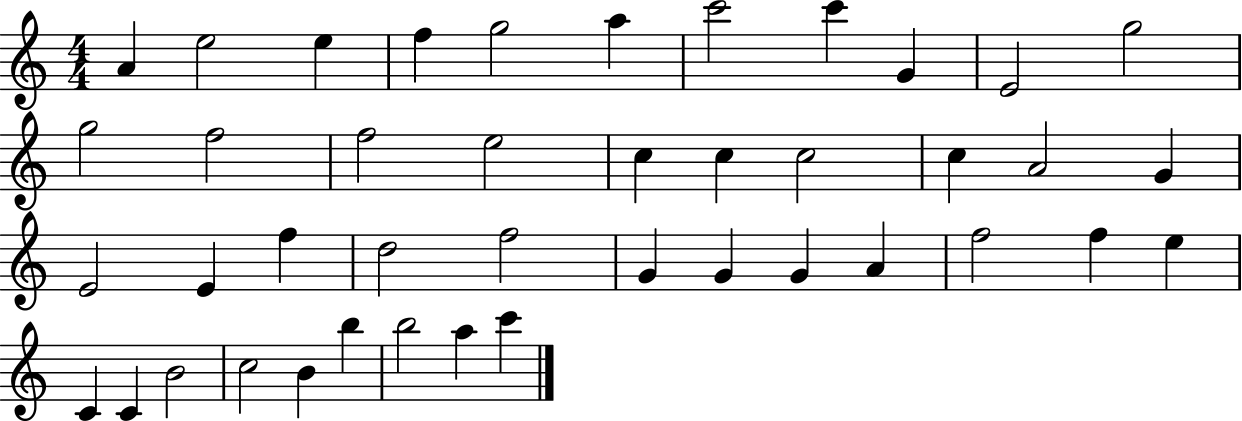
{
  \clef treble
  \numericTimeSignature
  \time 4/4
  \key c \major
  a'4 e''2 e''4 | f''4 g''2 a''4 | c'''2 c'''4 g'4 | e'2 g''2 | \break g''2 f''2 | f''2 e''2 | c''4 c''4 c''2 | c''4 a'2 g'4 | \break e'2 e'4 f''4 | d''2 f''2 | g'4 g'4 g'4 a'4 | f''2 f''4 e''4 | \break c'4 c'4 b'2 | c''2 b'4 b''4 | b''2 a''4 c'''4 | \bar "|."
}